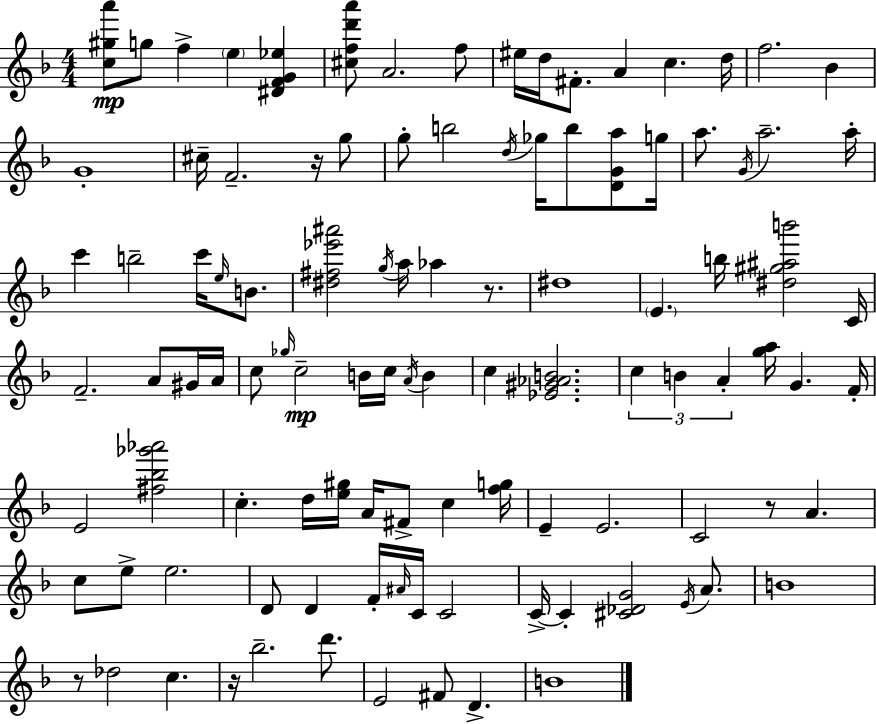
[C5,G#5,A6]/e G5/e F5/q E5/q [D#4,F4,G4,Eb5]/q [C#5,F5,D6,A6]/e A4/h. F5/e E#5/s D5/s F#4/e. A4/q C5/q. D5/s F5/h. Bb4/q G4/w C#5/s F4/h. R/s G5/e G5/e B5/h {D5/s} Gb5/s B5/e [D4,G4,A5]/e G5/s A5/e. {G4/s} A5/h. A5/s C6/q B5/h C6/s {E5/s} B4/e. [D#5,F#5,Eb6,A#6]/h {G5/s} A5/s Ab5/q R/e. D#5/w E4/q. B5/s [D#5,G#5,A#5,B6]/h C4/s F4/h. A4/e G#4/s A4/s C5/e {Gb5/s} C5/h B4/s C5/s {A4/s} B4/q C5/q [Eb4,G#4,Ab4,B4]/h. 3(C5/q B4/q A4/q) [G5,A5]/s G4/q. F4/s E4/h [F#5,Bb5,Gb6,Ab6]/h C5/q. D5/s [E5,G#5]/s A4/s F#4/e C5/q [F5,G5]/s E4/q E4/h. C4/h R/e A4/q. C5/e E5/e E5/h. D4/e D4/q F4/s {A#4/s} C4/s C4/h C4/s C4/q [C#4,Db4,G4]/h {E4/s} A4/e. B4/w R/e Db5/h C5/q. R/s Bb5/h. D6/e. E4/h F#4/e D4/q. B4/w